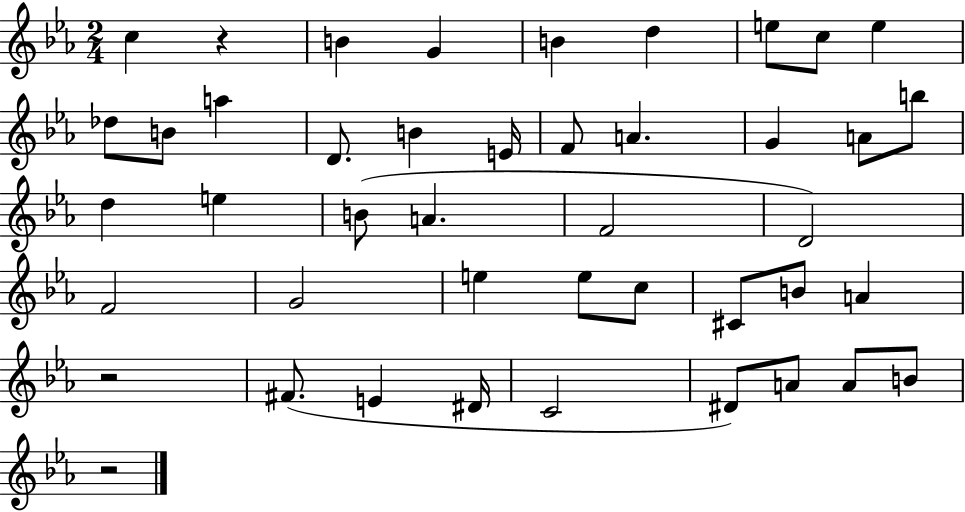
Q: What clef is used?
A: treble